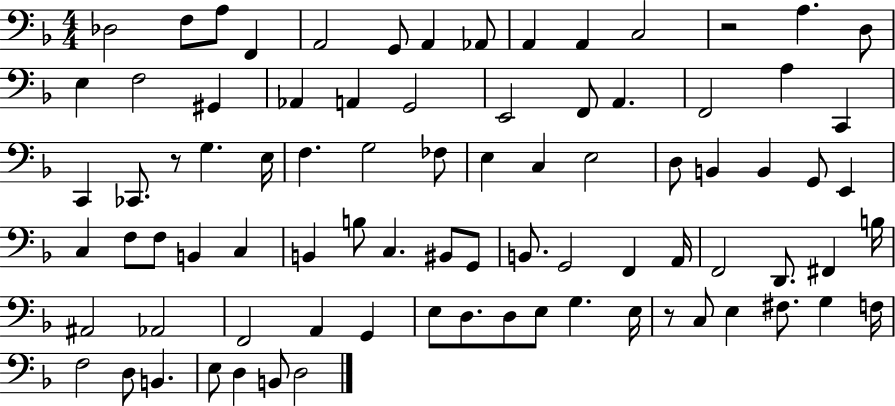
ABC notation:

X:1
T:
M:4/4
L:1/8
K:F clef=bass
_D,4 F, A, F,,2 | A,,4 G,, A,,2 _A,, | A,,2 A,,2 C,4 | z4 A,3 D, |
E,2 F,4 ^G,,2 | _A,,2 =A,,2 G,,4 | E,,4 F,, A,,3 | F,,4 A,2 C,,2 |
C,,2 _C,,3/2 z G,3 E,/2 | F,3 G,4 _F, | E,2 C,2 E,4 | D, =B,,2 =B,,2 G,, E,,2 |
C,2 F, F, =B,,2 C,2 | =B,,2 =B, C,3 ^B,, G,, | =B,,3/2 G,,4 F,,2 A,,/2 | F,,4 D,,3/2 ^F,,2 =B,/2 |
^A,,4 _A,,4 | F,,4 A,,2 G,,2 | E, D,3/2 D, E, G,3 E,/2 | z C, E,2 ^F,3/2 G,2 =F,/2 |
F,4 D, =B,,3 | E, D,2 =B,, D,4 |]